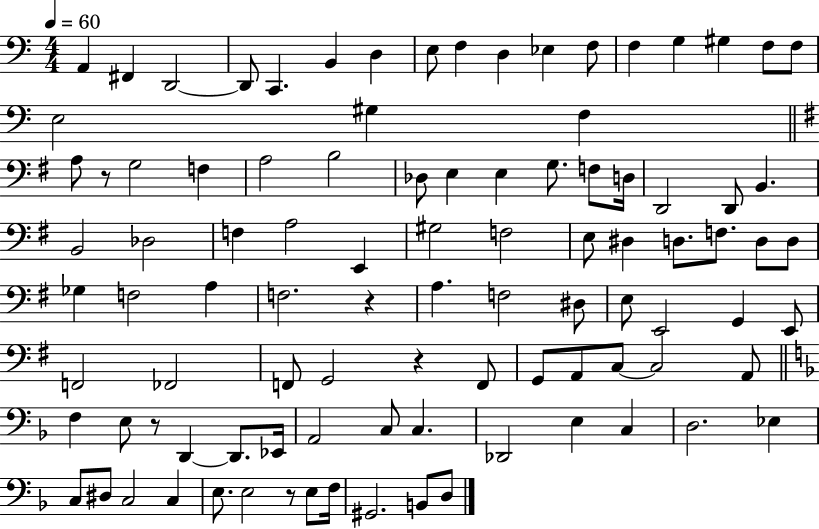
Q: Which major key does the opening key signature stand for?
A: C major